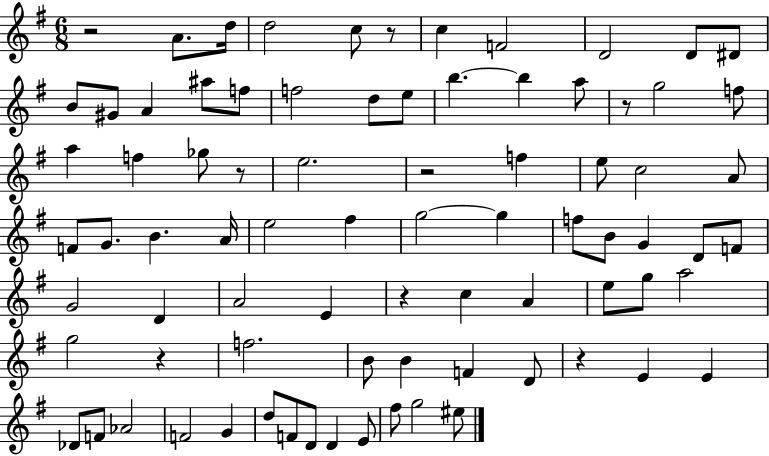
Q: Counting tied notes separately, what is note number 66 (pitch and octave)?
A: D5